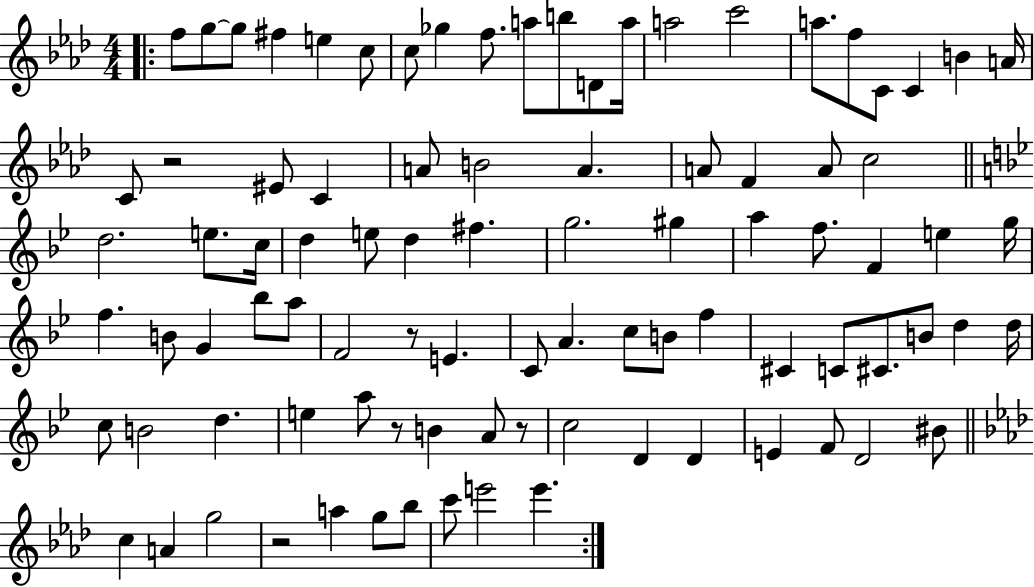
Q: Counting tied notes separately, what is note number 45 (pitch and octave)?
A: G5